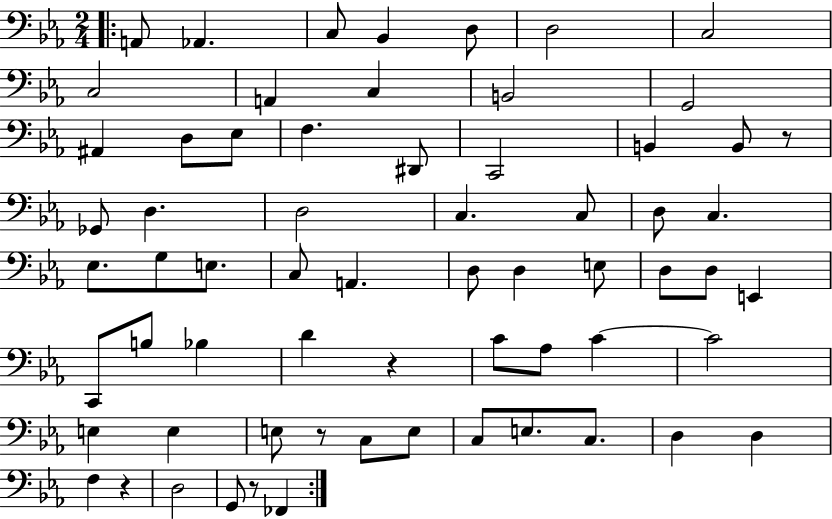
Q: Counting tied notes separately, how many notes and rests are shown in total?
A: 65